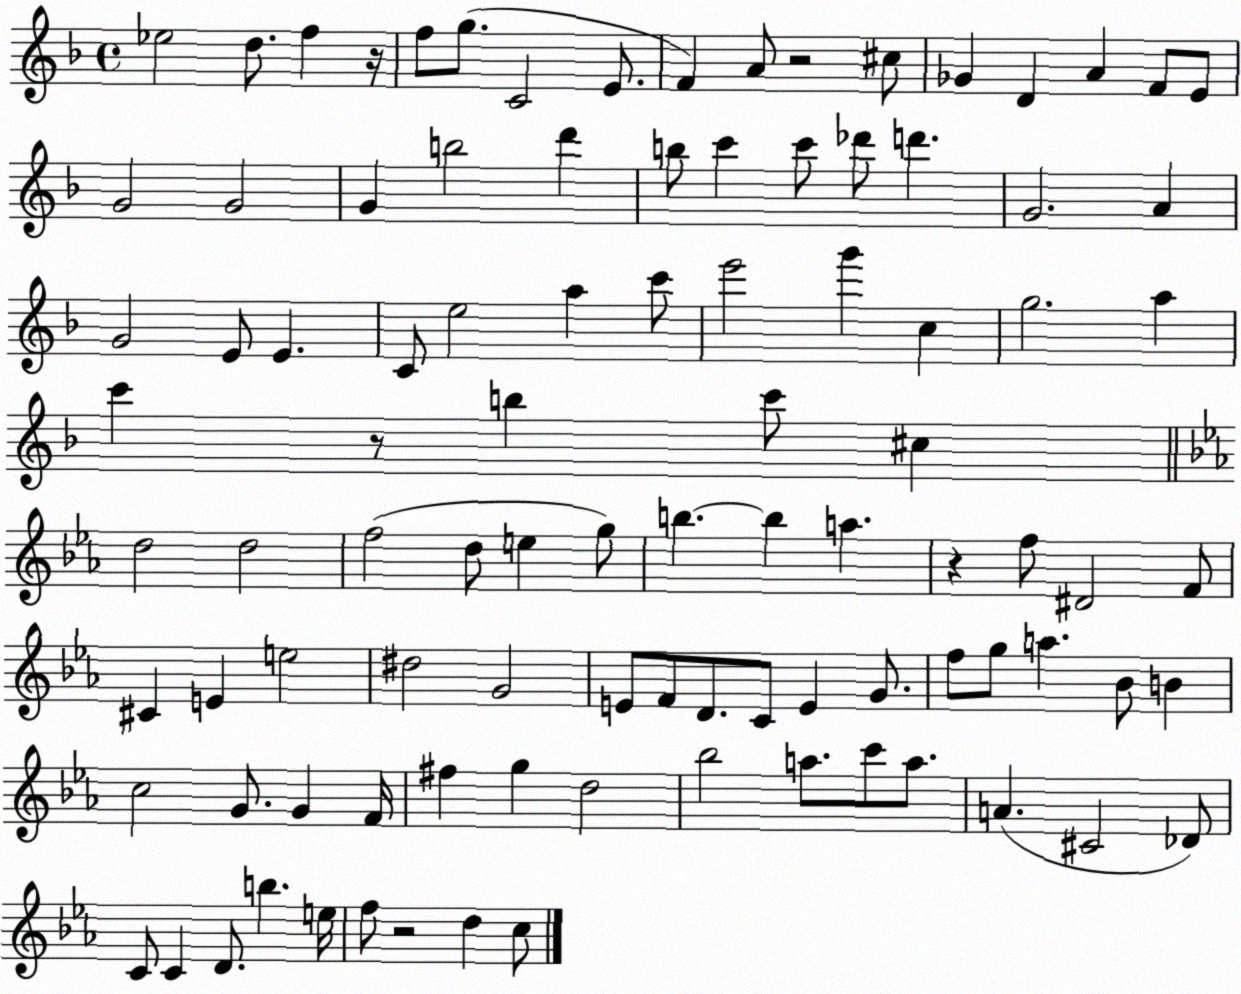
X:1
T:
M:C
L:1/8
K:F
_e4 d3/2 f2 z/2 | f (g3/2 C4 E3/2 | F2) A z4 ^c | _G2 D2 A2 F E |
G4 G4 | G2 =b4 d'2 | =b c'2 c' _d' =d'3 | G6 A2 |
G4 E E3 | C e4 a2 c' | e'4 g'2 c2 | g6 a2 |
c'2 z =b2 c' ^c2 ||
K:Eb
d4 d4 | (f4 d =e2 g) | =b3- =b2 =a3 | z2 f ^D4 F |
^C2 =E2 =e4 | ^d4 G4 | =E F D3/2 C =E2 G3/2 | f g =a3 B =B2 |
c4 G3/2 G2 F/2 | ^f2 g2 d4 | b4 =a3/2 c' =a3/2 | (=A3 ^C4 _D) |
C C2 D3/2 =b3 =e/2 | f z4 d2 c |]